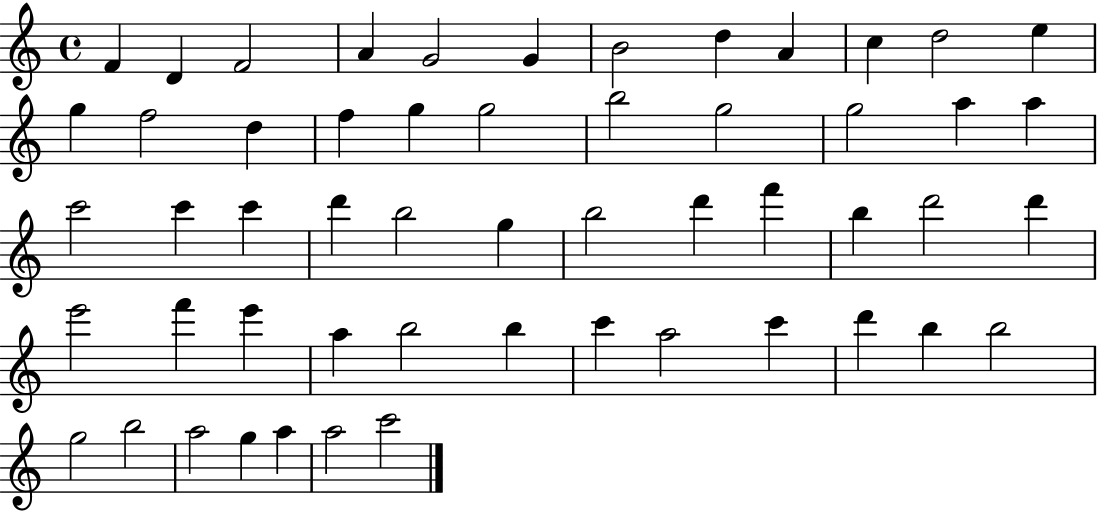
X:1
T:
M:C
L:1/8
K:C
F2 D2 F4 | A2 G4 G2 | B4 d2 A2 | c2 d4 e2 |
g2 f4 d2 | f2 g2 g4 | b4 g4 | g4 a2 a2 |
c'4 c'2 c'2 | d'2 b4 g2 | b4 d'2 f'2 | b2 d'4 d'2 |
e'4 f'2 e'2 | a2 b4 b2 | c'2 a4 c'2 | d'2 b2 b4 |
g4 b4 | a4 g2 a2 | a4 c'4 |]